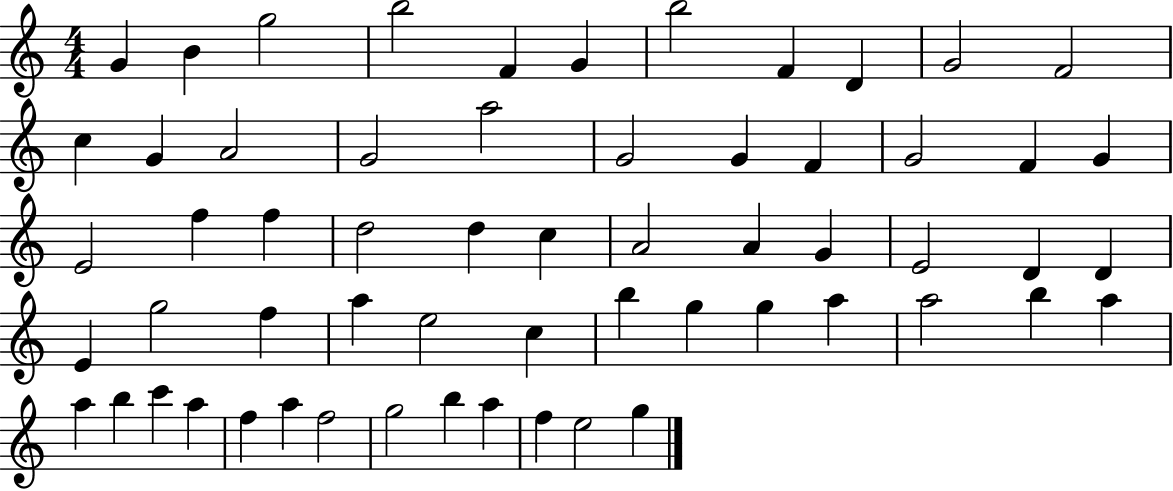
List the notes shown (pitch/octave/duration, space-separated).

G4/q B4/q G5/h B5/h F4/q G4/q B5/h F4/q D4/q G4/h F4/h C5/q G4/q A4/h G4/h A5/h G4/h G4/q F4/q G4/h F4/q G4/q E4/h F5/q F5/q D5/h D5/q C5/q A4/h A4/q G4/q E4/h D4/q D4/q E4/q G5/h F5/q A5/q E5/h C5/q B5/q G5/q G5/q A5/q A5/h B5/q A5/q A5/q B5/q C6/q A5/q F5/q A5/q F5/h G5/h B5/q A5/q F5/q E5/h G5/q